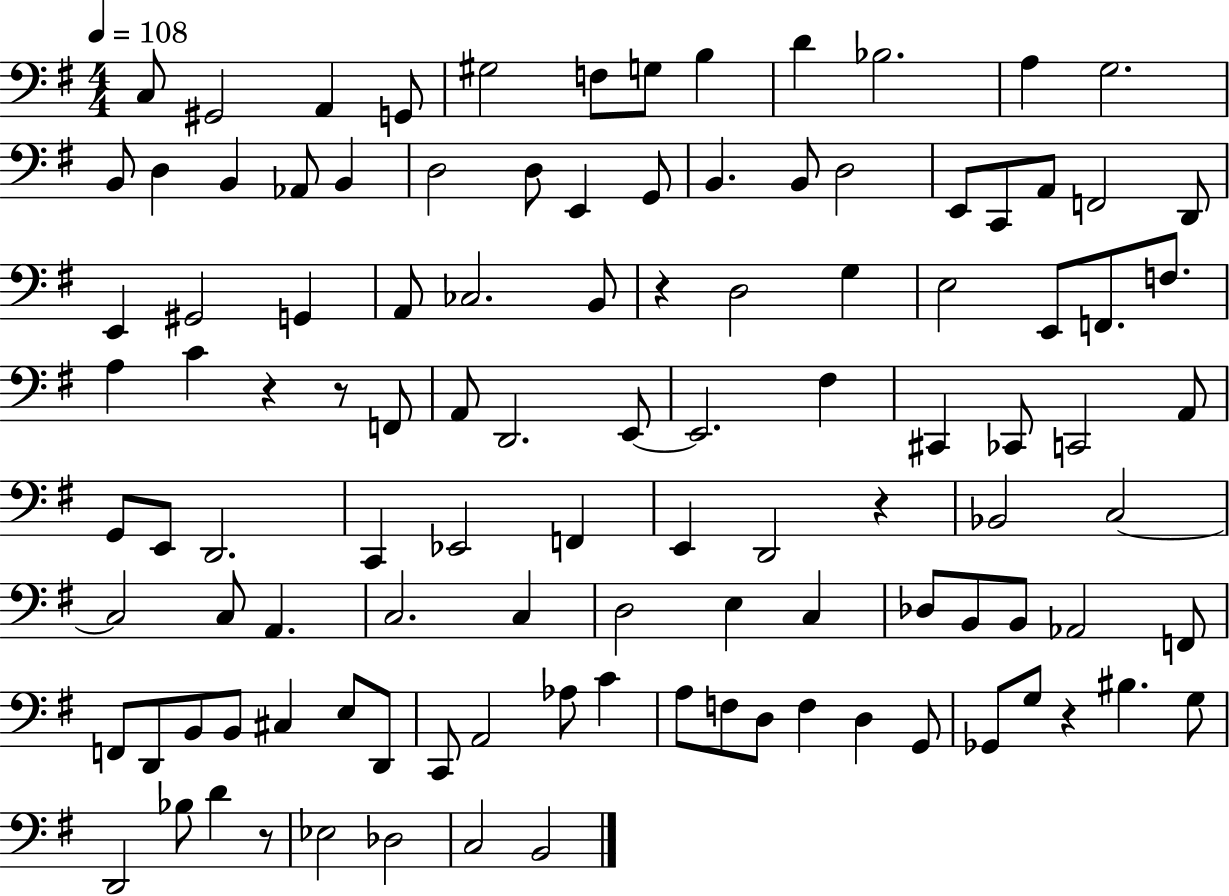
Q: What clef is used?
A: bass